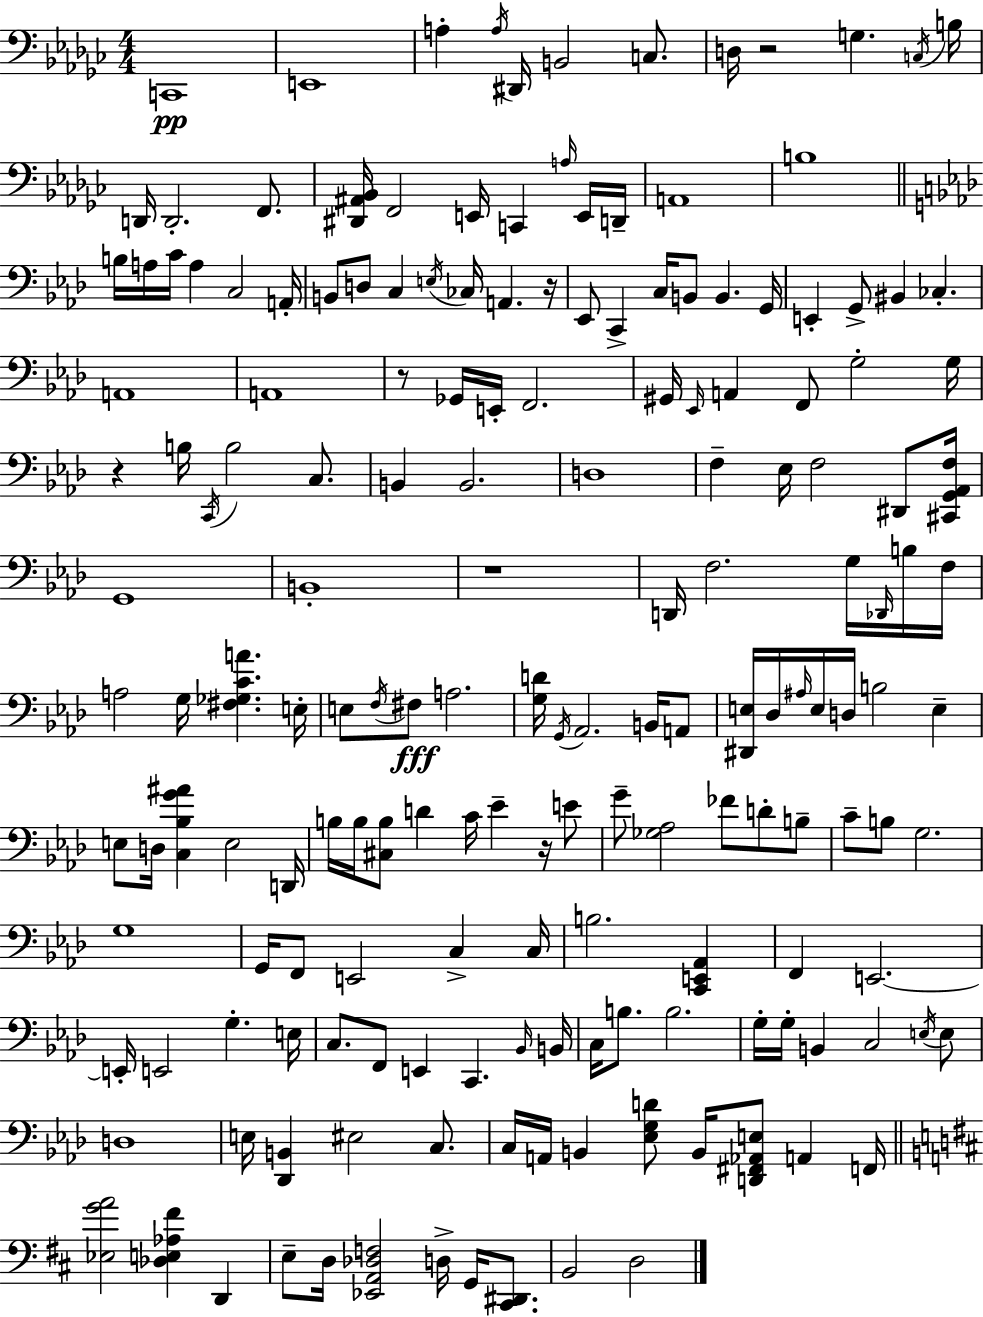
{
  \clef bass
  \numericTimeSignature
  \time 4/4
  \key ees \minor
  c,1\pp | e,1 | a4-. \acciaccatura { a16 } dis,16 b,2 c8. | d16 r2 g4. \acciaccatura { c16 } b16 | \break d,16 d,2.-. f,8. | <dis, ais, bes,>16 f,2 e,16 c,4 \grace { a16 } e,16 d,16-- | a,1 | b1 | \break \bar "||" \break \key aes \major b16 a16 c'16 a4 c2 a,16-. | b,8 d8 c4 \acciaccatura { e16 } ces16 a,4. r16 | ees,8 c,4-> c16 b,8 b,4. g,16 | e,4-. g,8-> bis,4 ces4.-. | \break a,1 | a,1 | r8 ges,16 e,16-. f,2. | gis,16 \grace { ees,16 } a,4 f,8 g2-. g16 | \break r4 b16 \acciaccatura { c,16 } b2 c8. | b,4 b,2. | d1 | f4-- ees16 f2 dis,8 <cis, g, aes, f>16 | \break g,1 | b,1-. | r1 | d,16 f2. g16 \grace { des,16 } b16 f16 | \break a2 g16 <fis ges c' a'>4. e16-. | e8 \acciaccatura { f16 } fis8\fff a2. | <g d'>16 \acciaccatura { g,16 } aes,2. b,16 a,8 | <dis, e>16 des16 \grace { ais16 } e16 d16 b2 e4-- | \break e8 d16 <c bes g' ais'>4 e2 d,16 | b16 b16 <cis b>8 d'4 c'16 ees'4-- r16 e'8 | g'8-- <ges aes>2 fes'8 d'8-. b8-- | c'8-- b8 g2. | \break g1 | g,16 f,8 e,2 c4-> c16 | b2. <c, e, aes,>4 | f,4 e,2.~ | \break e,16-. e,2 g4.-. e16 | c8. f,8 e,4 c,4. \grace { bes,16 } b,16 | c16 b8. b2. | g16-. g16-. b,4 c2 \acciaccatura { e16 } e8 | \break d1 | e16 <des, b,>4 eis2 c8. | c16 a,16 b,4 <ees g d'>8 b,16 <d, fis, aes, e>8 a,4 f,16 | \bar "||" \break \key b \minor <ees g' a'>2 <des e aes fis'>4 d,4 | e8-- d16 <ees, a, des f>2 d16-> g,16 <cis, dis,>8. | b,2 d2 | \bar "|."
}